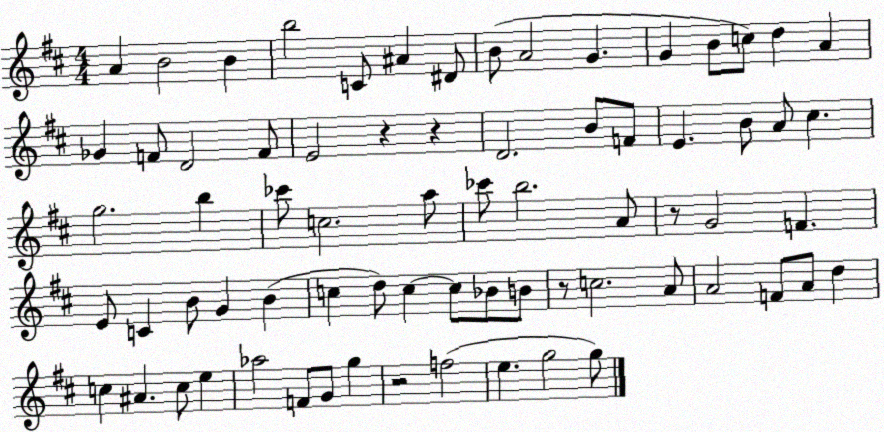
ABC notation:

X:1
T:
M:4/4
L:1/8
K:D
A2 B4 B2 | b4 =C ^A2 ^D | (B A4 G3 | G2 B =c) d2 A2 |
_G2 =F D4 =F | E4 z2 z2 | D6 B =F | E3 B A c3 |
g6 b2 | _c' =c6 a | _c' b6 A | z G4 =F3 |
E =C2 B G2 (B2 | =c2 d) =c2- =c _B =B | z =c6 A | A4 =F A d2 |
=c2 ^A3 =c e2 | _a4 =F G g2 | z4 (=f4 | e3 g4 g) |]